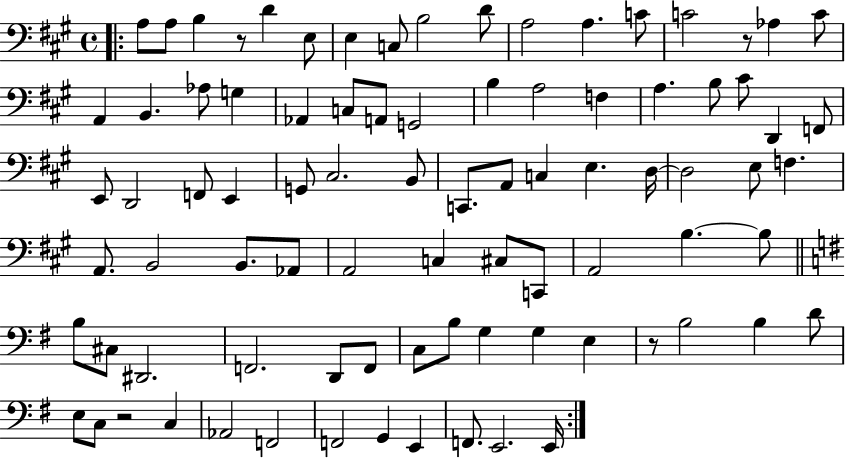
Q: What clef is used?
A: bass